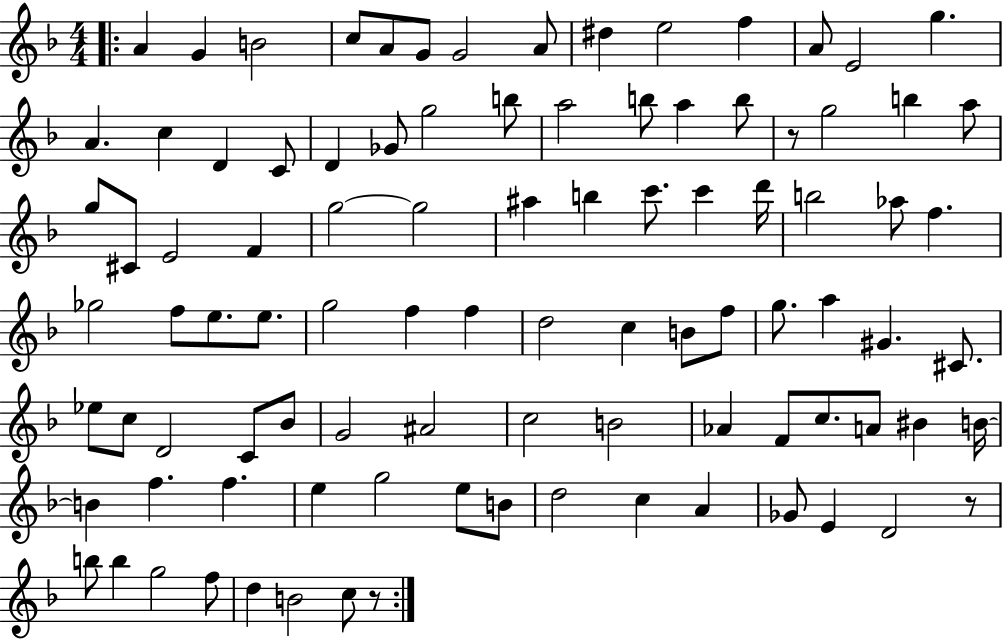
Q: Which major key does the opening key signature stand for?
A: F major